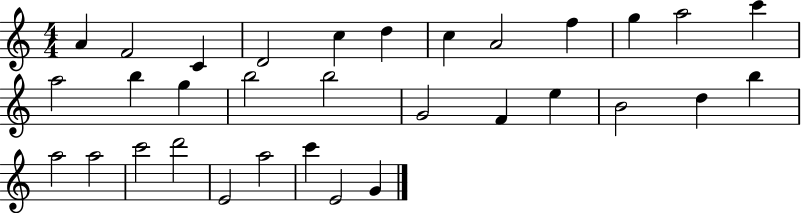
X:1
T:
M:4/4
L:1/8
K:C
A2 F4 C2 | D4 c2 d2 | c2 A4 f2 | g2 a4 c'2 |
a4 b2 g2 | b4 b4 | G4 F2 e2 | B4 d2 b2 |
a4 a4 | c'4 d'4 | E4 a4 | c'2 E4 G2 |]